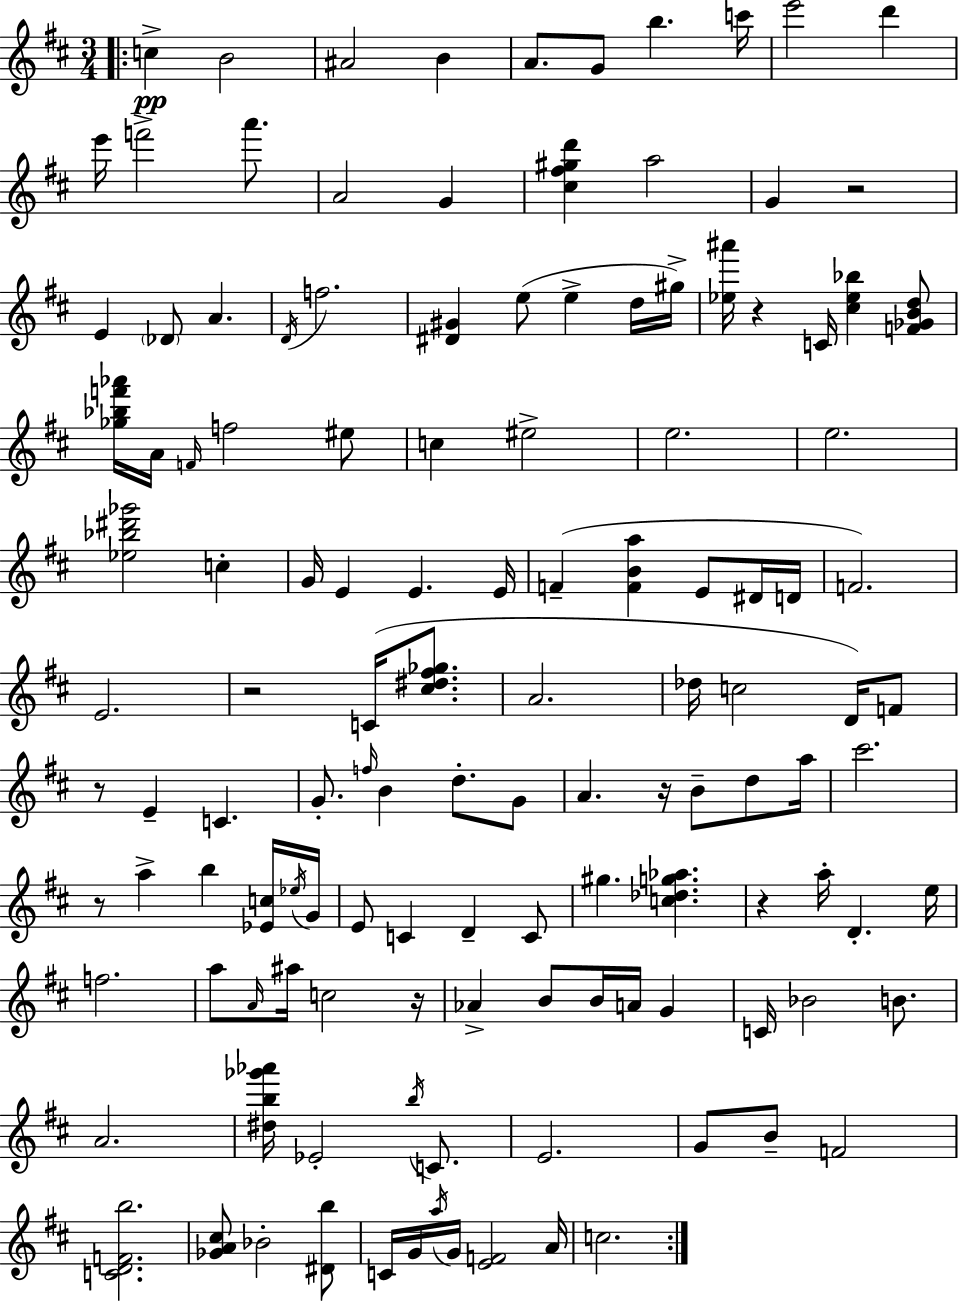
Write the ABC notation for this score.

X:1
T:
M:3/4
L:1/8
K:D
|: !pp!!accent!=c2 B4 | ^A4 B2 | A3/2 G b3 =c'/2 | e'4 d'2 |
e'/2 !accent!=f'4 a'3/2 | A4 G2 | [cf^gd']2 a4 | G2 z4 |
E2 _D A3 | {/D/2} =f6 | [^D^G]2 (e !accent!e2 =d/2 !accent!^g/2) | [_e^a']/2 z2 =C/2 [^c_e_b]2 [=F_G=Bd] |
[_g_b=f'_a']/2 =A/2 {=F/2} =f4 ^e | =c2 !accent!^e4 | e6 | e6 |
[_e_b^d'_g']4 .=c2 | G/2 E2 E3 E/2 | (!tenuto!=F2 [=FBa]2 E ^D/2 =D/2 | =F6) |
E6 | z4 (=C/2 [^c^df_g]3/2 | A6 | _d/2 =c4 =D/2) =F |
z !tenuto!E2 =C3 | .G3/2 {=f/2} B2 .d3/2 G | A3 z/2 !tenuto!B d a/2 | c'6 |
z !accent!a2 b2 [_E=c]/2 {/_e/2} G/2 | E =C2 !tenuto!D2 =C | ^g3 [=c_d=g_a]3 | z2 .a/2 .D3 e/2 |
=f6 | a {A/2} ^a/2 =c4 z/2 | !accent!_A2 B B/2 =A/2 G2 | =C/2 _B4 =B3/2 |
A6 | [^db_g'_a']/2 ._E4 {/b/2} =C3/2 | E6 | G !tenuto!B =F4 |
[=CD=Fb]6 | [_GAc] ._B4 [^D=b] | =C/2 G/2 {/a/2} G/2 [E=F]4 A/2 | =c6 :|